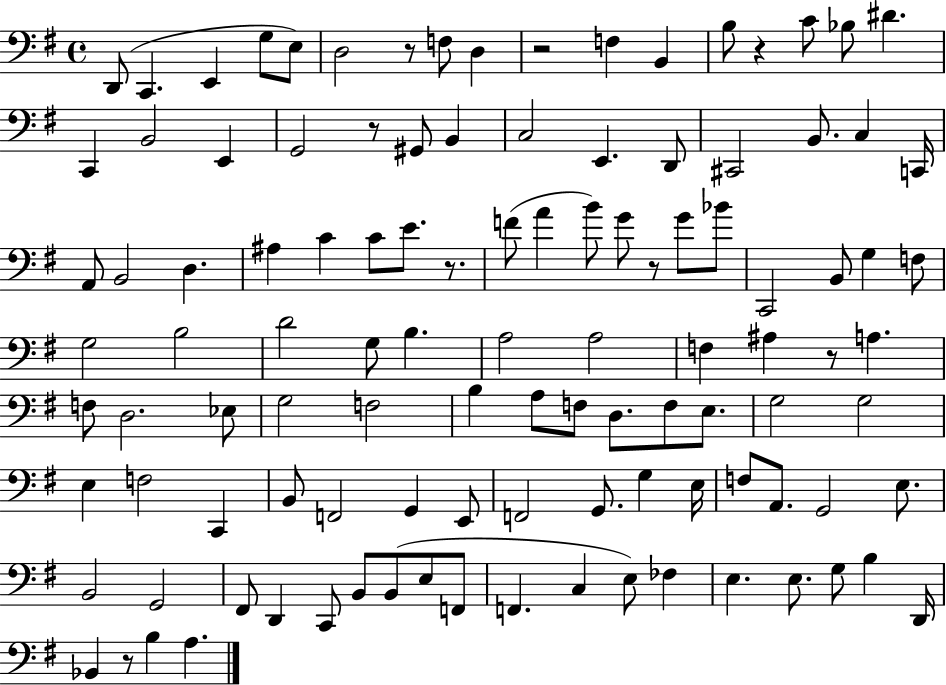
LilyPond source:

{
  \clef bass
  \time 4/4
  \defaultTimeSignature
  \key g \major
  d,8( c,4. e,4 g8 e8) | d2 r8 f8 d4 | r2 f4 b,4 | b8 r4 c'8 bes8 dis'4. | \break c,4 b,2 e,4 | g,2 r8 gis,8 b,4 | c2 e,4. d,8 | cis,2 b,8. c4 c,16 | \break a,8 b,2 d4. | ais4 c'4 c'8 e'8. r8. | f'8( a'4 b'8) g'8 r8 g'8 bes'8 | c,2 b,8 g4 f8 | \break g2 b2 | d'2 g8 b4. | a2 a2 | f4 ais4 r8 a4. | \break f8 d2. ees8 | g2 f2 | b4 a8 f8 d8. f8 e8. | g2 g2 | \break e4 f2 c,4 | b,8 f,2 g,4 e,8 | f,2 g,8. g4 e16 | f8 a,8. g,2 e8. | \break b,2 g,2 | fis,8 d,4 c,8 b,8 b,8( e8 f,8 | f,4. c4 e8) fes4 | e4. e8. g8 b4 d,16 | \break bes,4 r8 b4 a4. | \bar "|."
}